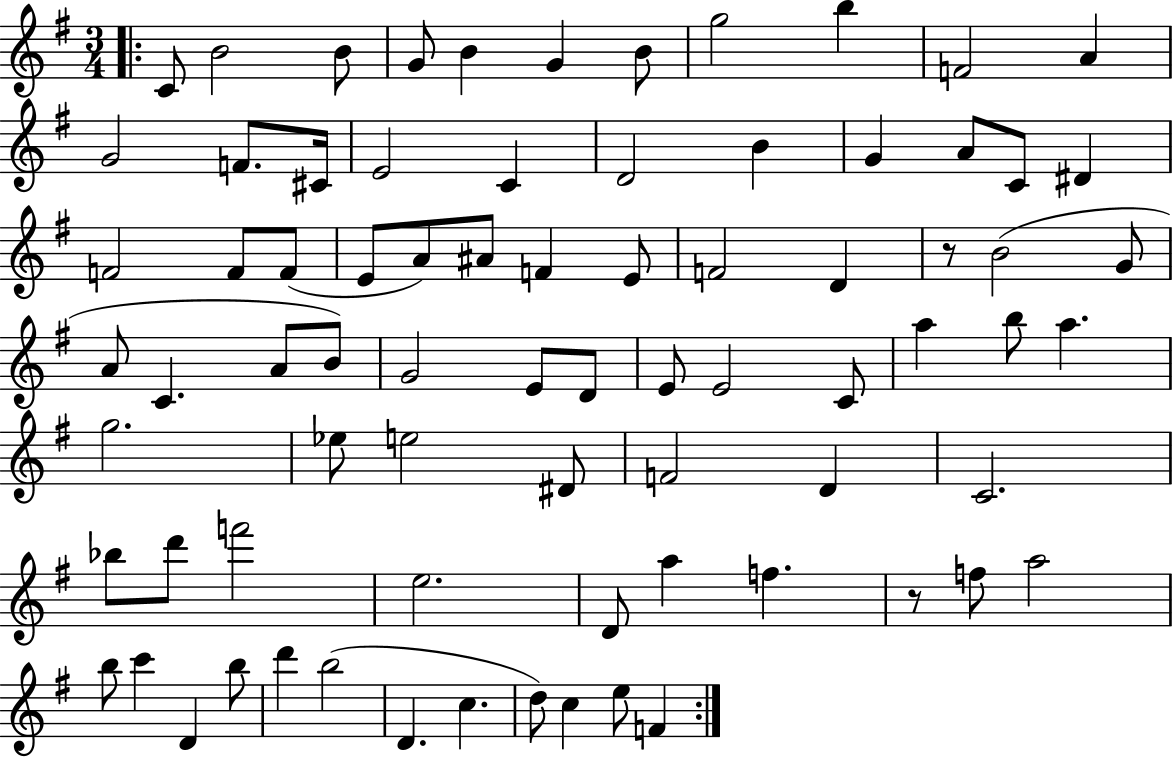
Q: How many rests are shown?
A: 2